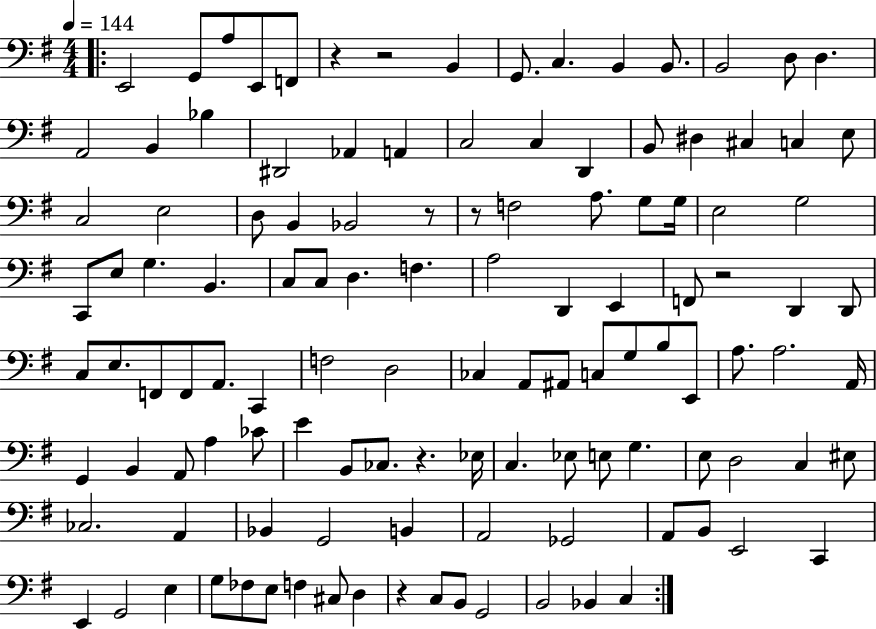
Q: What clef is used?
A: bass